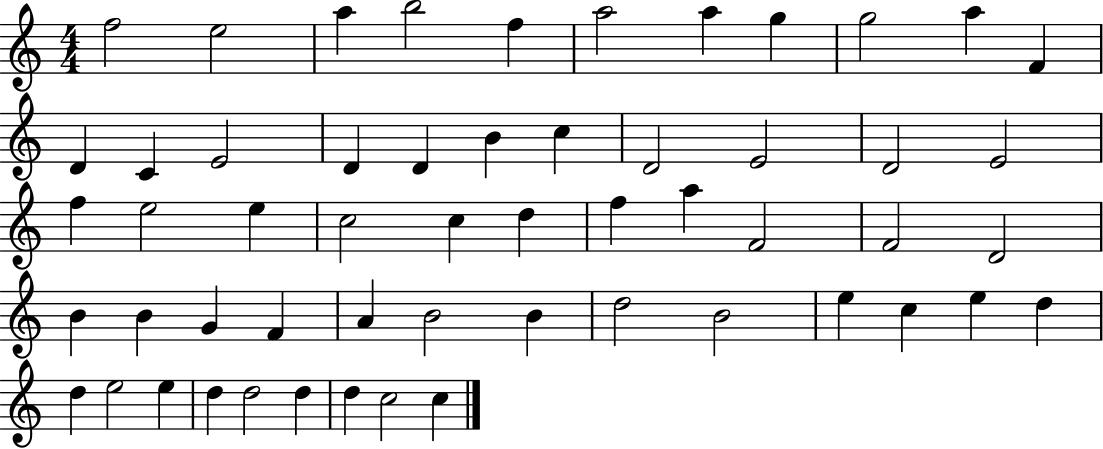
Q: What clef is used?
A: treble